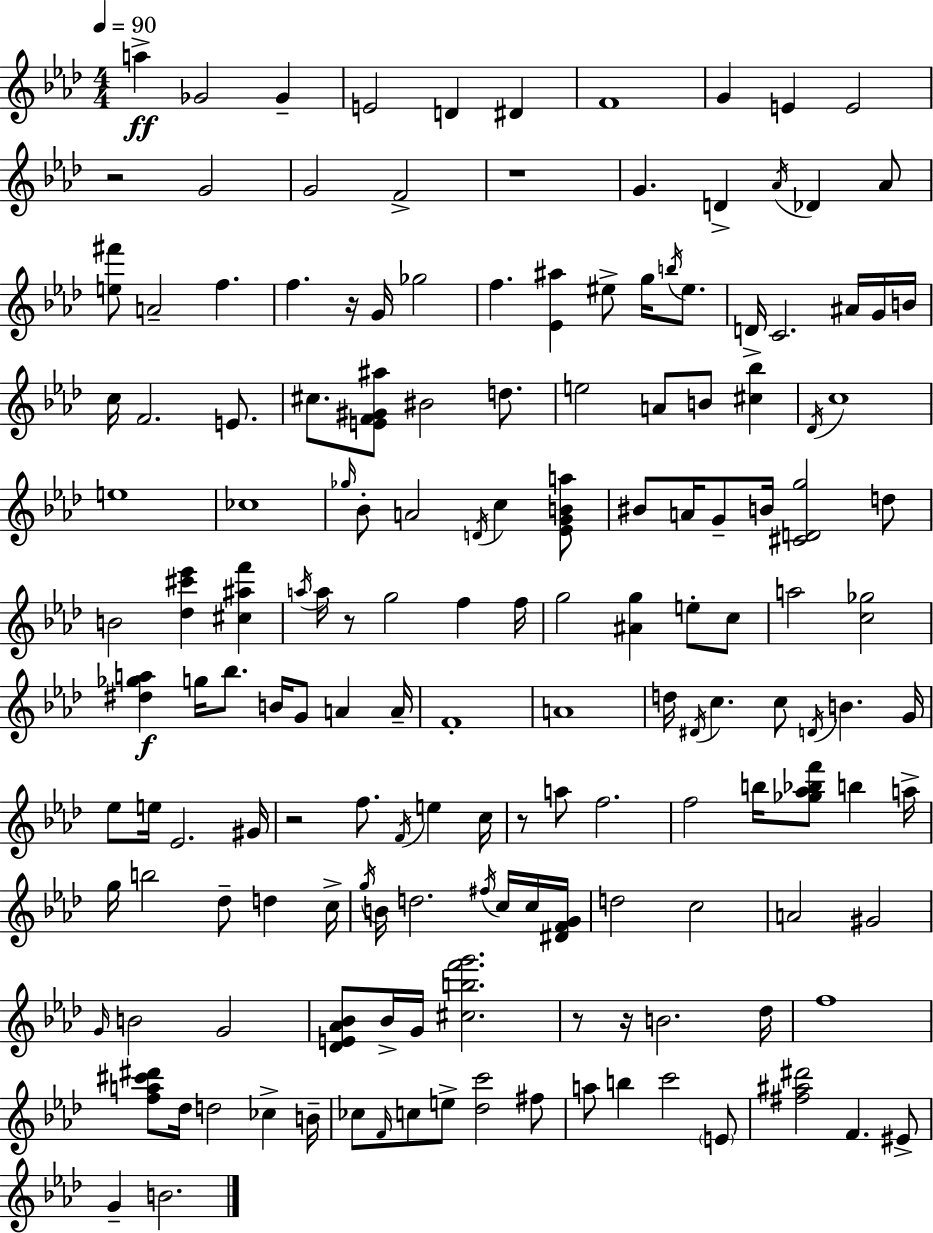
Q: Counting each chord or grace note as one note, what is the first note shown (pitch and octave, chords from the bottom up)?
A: A5